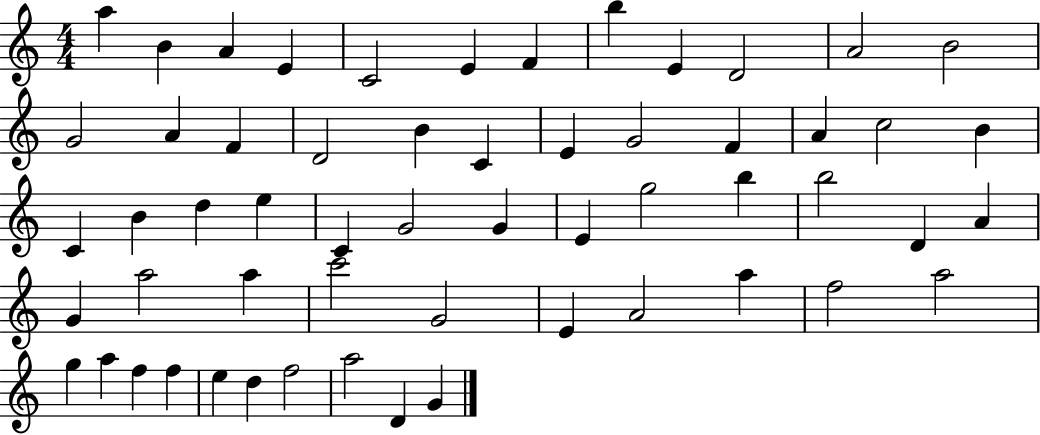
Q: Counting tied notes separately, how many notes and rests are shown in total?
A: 57